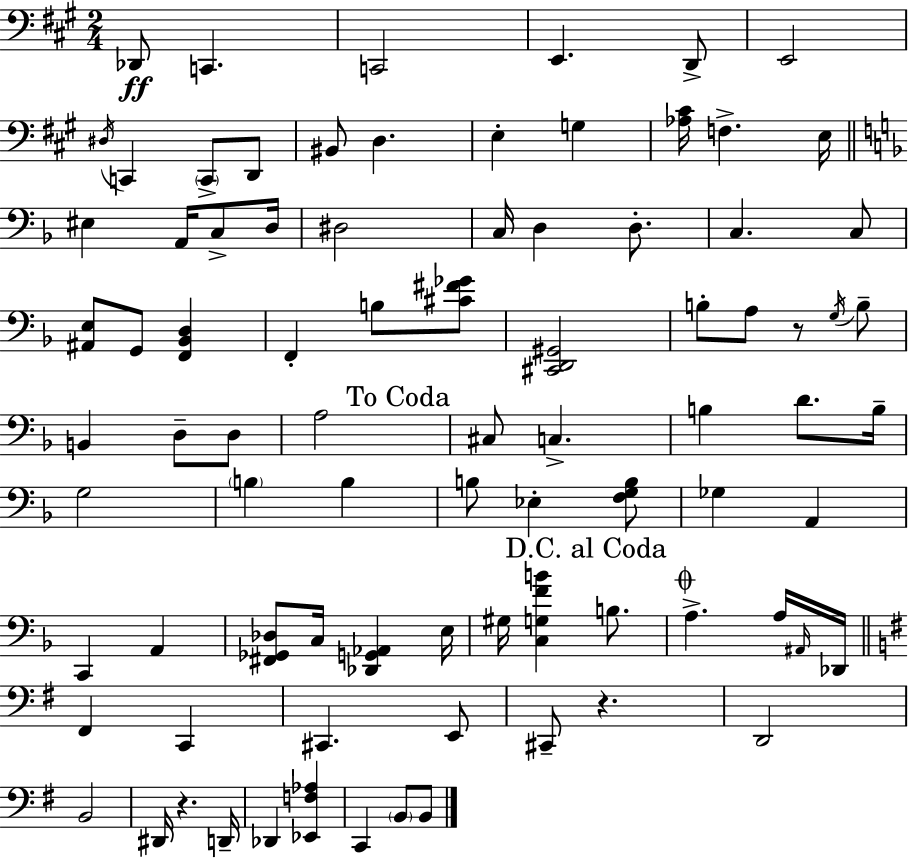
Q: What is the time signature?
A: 2/4